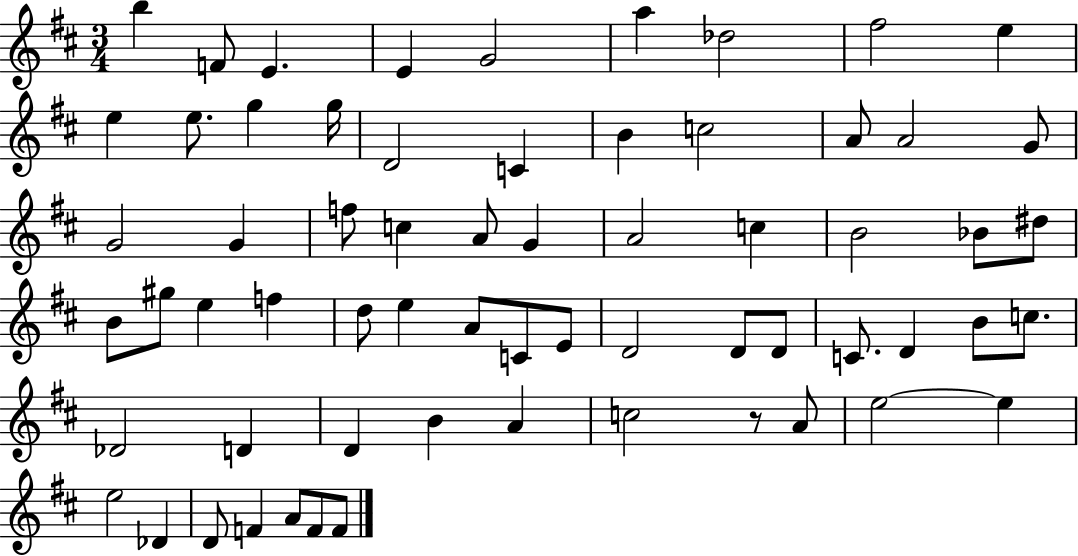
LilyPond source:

{
  \clef treble
  \numericTimeSignature
  \time 3/4
  \key d \major
  b''4 f'8 e'4. | e'4 g'2 | a''4 des''2 | fis''2 e''4 | \break e''4 e''8. g''4 g''16 | d'2 c'4 | b'4 c''2 | a'8 a'2 g'8 | \break g'2 g'4 | f''8 c''4 a'8 g'4 | a'2 c''4 | b'2 bes'8 dis''8 | \break b'8 gis''8 e''4 f''4 | d''8 e''4 a'8 c'8 e'8 | d'2 d'8 d'8 | c'8. d'4 b'8 c''8. | \break des'2 d'4 | d'4 b'4 a'4 | c''2 r8 a'8 | e''2~ e''4 | \break e''2 des'4 | d'8 f'4 a'8 f'8 f'8 | \bar "|."
}